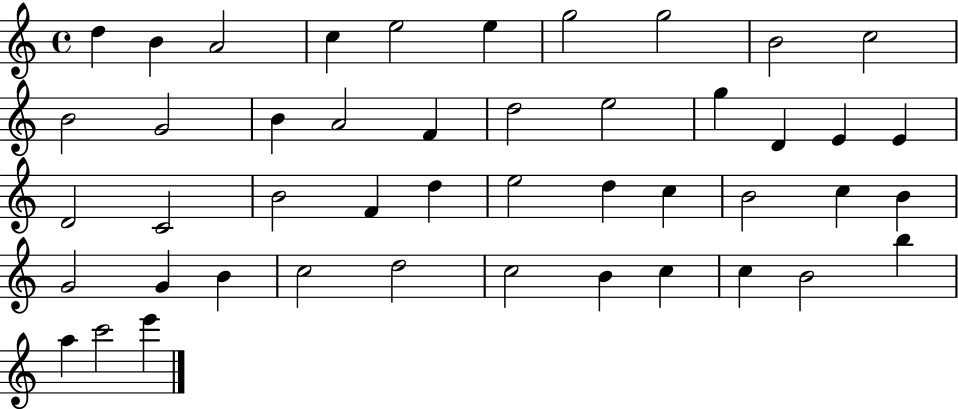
{
  \clef treble
  \time 4/4
  \defaultTimeSignature
  \key c \major
  d''4 b'4 a'2 | c''4 e''2 e''4 | g''2 g''2 | b'2 c''2 | \break b'2 g'2 | b'4 a'2 f'4 | d''2 e''2 | g''4 d'4 e'4 e'4 | \break d'2 c'2 | b'2 f'4 d''4 | e''2 d''4 c''4 | b'2 c''4 b'4 | \break g'2 g'4 b'4 | c''2 d''2 | c''2 b'4 c''4 | c''4 b'2 b''4 | \break a''4 c'''2 e'''4 | \bar "|."
}